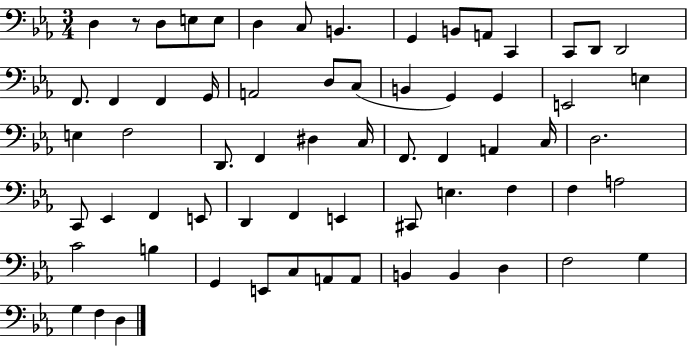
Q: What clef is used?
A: bass